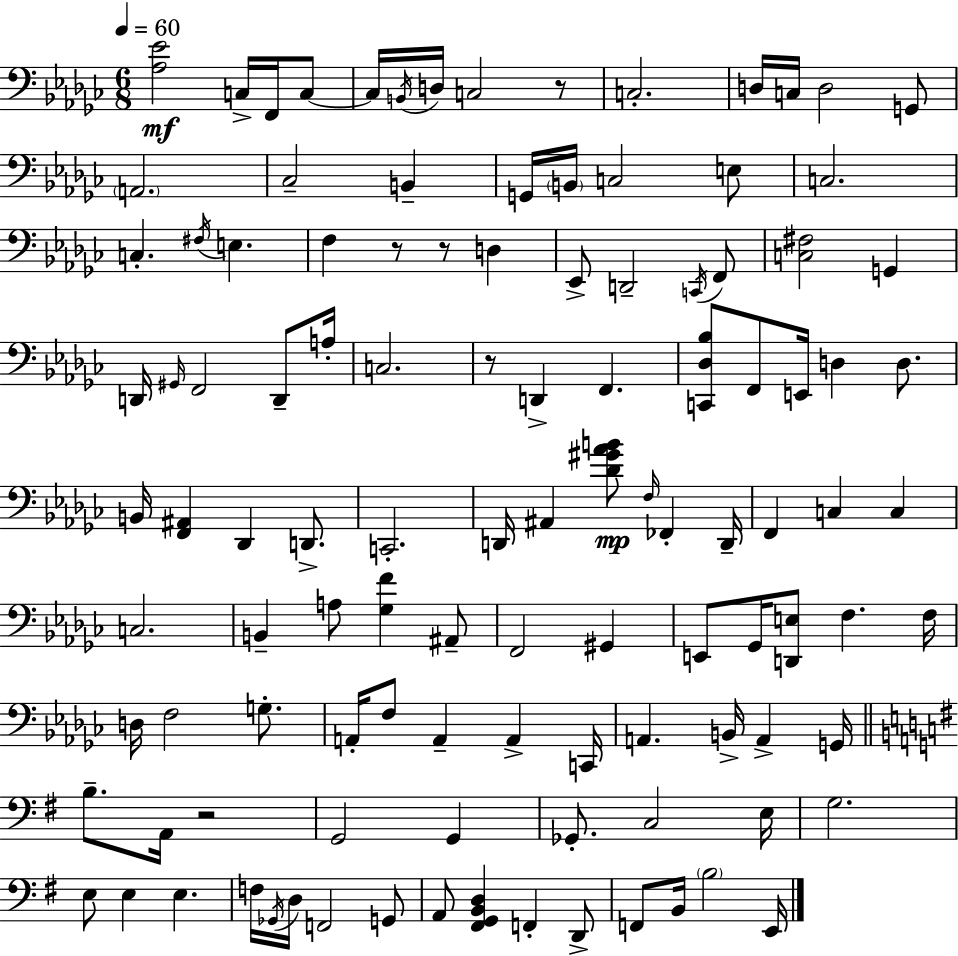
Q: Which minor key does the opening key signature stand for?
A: Eb minor